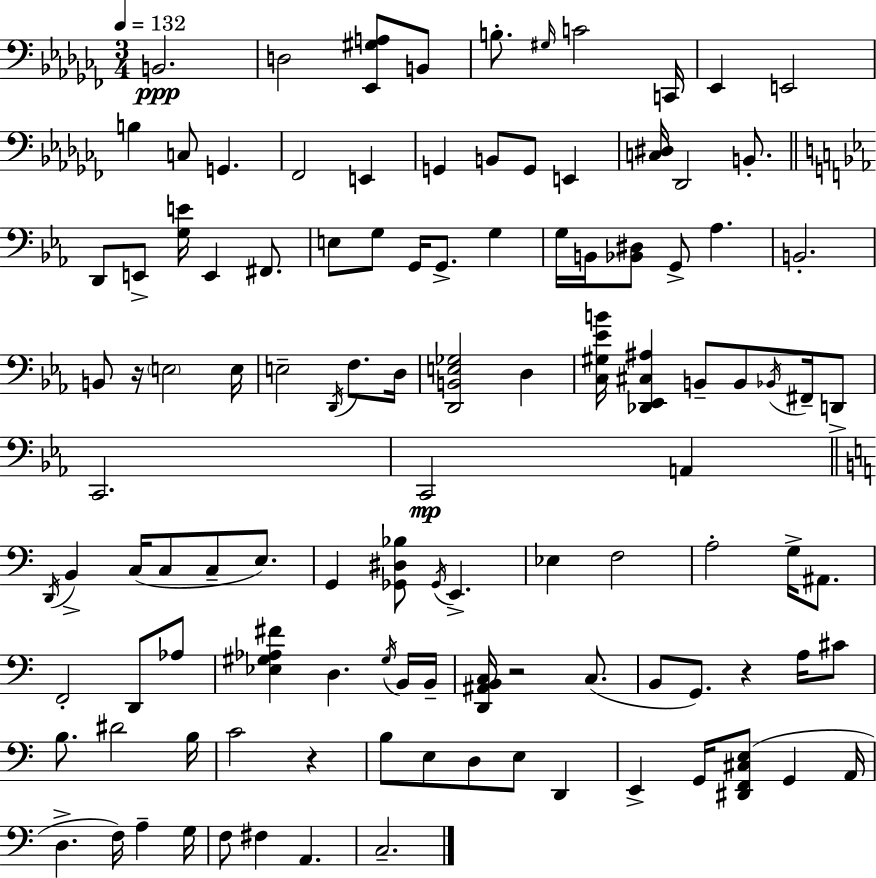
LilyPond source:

{
  \clef bass
  \numericTimeSignature
  \time 3/4
  \key aes \minor
  \tempo 4 = 132
  b,2.\ppp | d2 <ees, gis a>8 b,8 | b8.-. \grace { gis16 } c'2 c,16 | ees,4 e,2 | \break b4 c8 g,4. | fes,2 e,4 | g,4 b,8 g,8 e,4 | <c dis>16 des,2 b,8.-. | \break \bar "||" \break \key c \minor d,8 e,8-> <g e'>16 e,4 fis,8. | e8 g8 g,16 g,8.-> g4 | g16 b,16 <bes, dis>8 g,8-> aes4. | b,2.-. | \break b,8 r16 \parenthesize e2 e16 | e2-- \acciaccatura { d,16 } f8. d16 | <d, b, e ges>2 d4 | <c gis ees' b'>16 <des, ees, cis ais>4 b,8-- b,8 \acciaccatura { bes,16 } fis,16-- d,8-> | \break c,2. | c,2\mp a,4 | \bar "||" \break \key a \minor \acciaccatura { d,16 } b,4-> c16( c8 c8-- e8.) | g,4 <ges, dis bes>8 \acciaccatura { ges,16 } e,4.-> | ees4 f2 | a2-. g16-> ais,8. | \break f,2-. d,8 aes8 | <ees gis aes fis'>4 d4. \acciaccatura { gis16 } b,16 b,16-- | <d, ais, b, c>16 r2 c8.( | b,8 g,8.) r4 a16 cis'8 | \break b8. dis'2 b16 | c'2 r4 | b8 e8 d8 e8 d,4 | e,4-> g,16 <dis, f, cis e>8( g,4 a,16 | \break d4.-> f16) a4-- g16 | f8 fis4 a,4. | c2.-- | \bar "|."
}